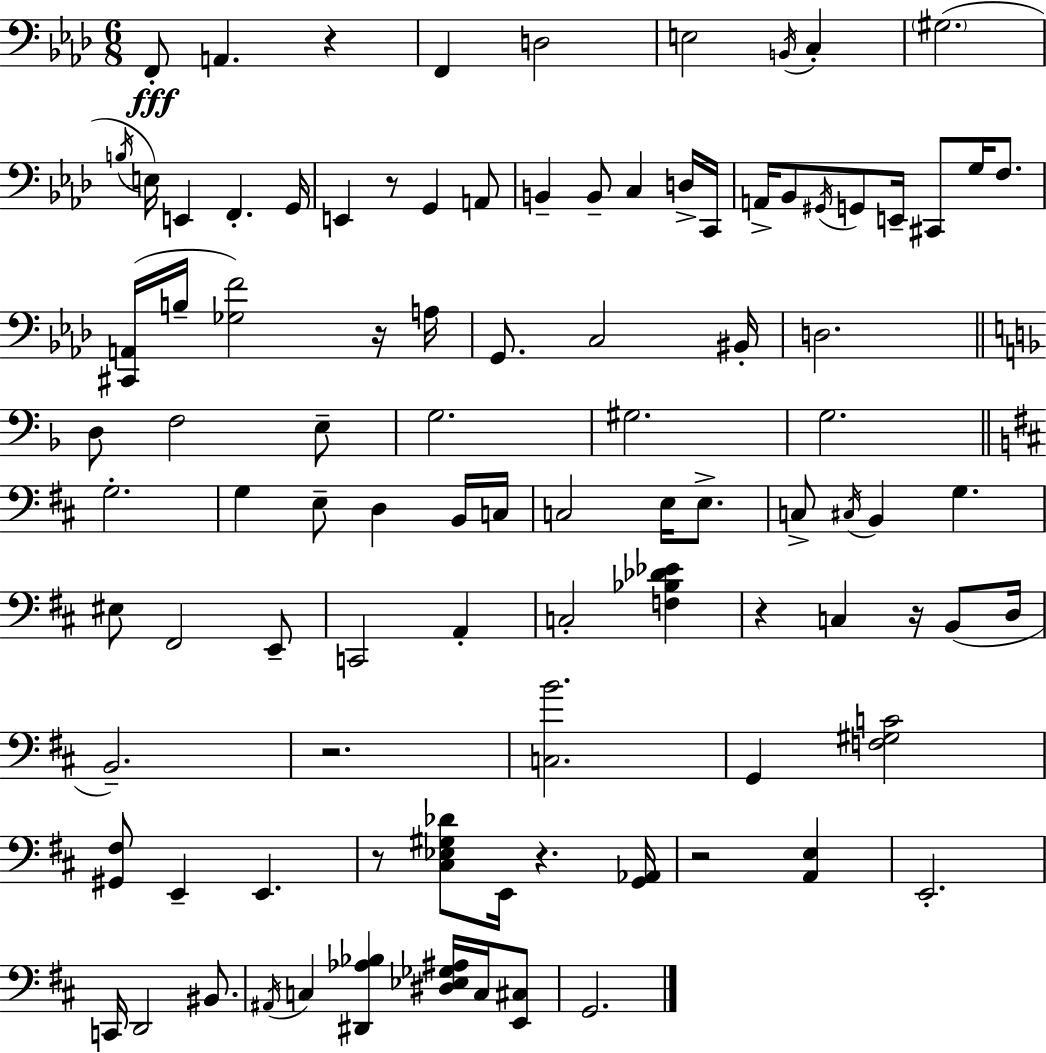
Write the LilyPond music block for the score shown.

{
  \clef bass
  \numericTimeSignature
  \time 6/8
  \key f \minor
  f,8-.\fff a,4. r4 | f,4 d2 | e2 \acciaccatura { b,16 } c4-. | \parenthesize gis2.( | \break \acciaccatura { b16 } e16) e,4 f,4.-. g,16 | e,4 r8 g,4 a,8 | b,4-- b,8-- c4 d16-> c,16 | a,16-> bes,8 \acciaccatura { gis,16 } g,8 e,16-- cis,8 g16 f8. | \break <cis, a,>16( b16-- <ges f'>2) r16 a16 | g,8. c2 bis,16-. | d2. | \bar "||" \break \key d \minor d8 f2 e8-- | g2. | gis2. | g2. | \break \bar "||" \break \key d \major g2.-. | g4 e8-- d4 b,16 c16 | c2 e16 e8.-> | c8-> \acciaccatura { cis16 } b,4 g4. | \break eis8 fis,2 e,8-- | c,2 a,4-. | c2-. <f bes des' ees'>4 | r4 c4 r16 b,8( d16 | \break b,2.--) | r2. | <c b'>2. | g,4 <f gis c'>2 | \break <gis, fis>8 e,4-- e,4. | r8 <cis ees gis des'>8 e,16 r4. <g, aes,>16 | r2 <a, e>4 | e,2.-. | \break c,16 d,2 bis,8. | \acciaccatura { ais,16 } c4 <dis, aes bes>4 <dis ees ges ais>16 c16 <e, cis>8 | g,2. | \bar "|."
}